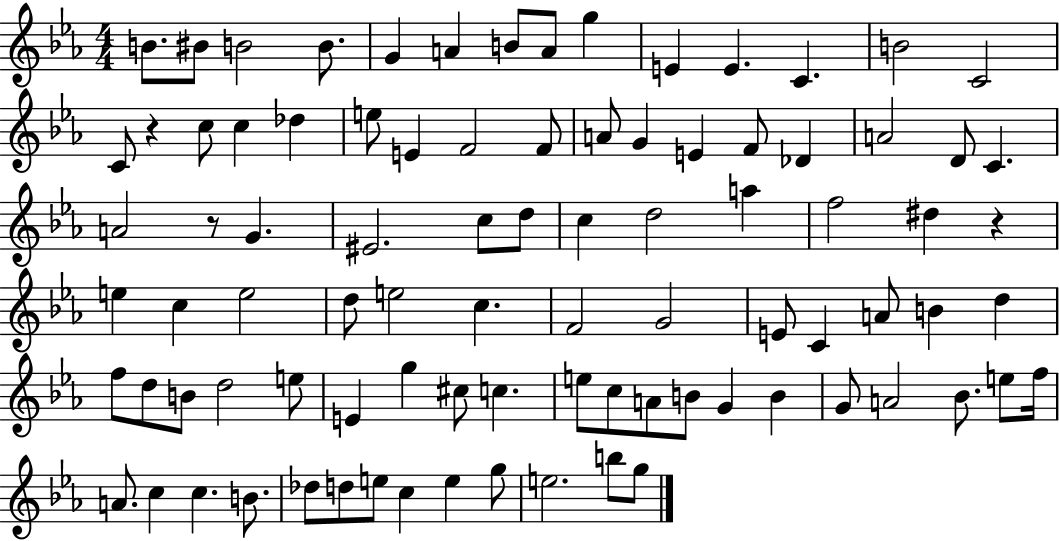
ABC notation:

X:1
T:
M:4/4
L:1/8
K:Eb
=B3/2 ^B =B4 =B3/2 | G2 =A2 =B =A g2 | =E2 =E3 C3 | =B4 C4 |
C z2 c c2 _d2 | =e =E2 F4 F | =A G2 =E2 F _D2 | =A4 D C3 |
=A4 z G3 | ^E6 c d | c2 d4 =a2 | f4 ^d2 z2 |
=e2 c2 =e4 | d =e4 c3 | F4 G4 | =E C2 =A =B2 d2 |
f d =B d4 =e | =E2 g2 ^c =c3 | =e c =A =B G2 =B2 | G =A4 B3/2 =e f/2 |
=A3/2 c2 c3 =B3/2 | _d =d =e c2 =e2 g | =e6 =b g |]